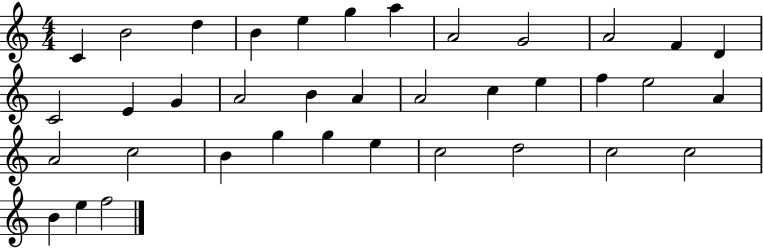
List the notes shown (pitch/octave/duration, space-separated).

C4/q B4/h D5/q B4/q E5/q G5/q A5/q A4/h G4/h A4/h F4/q D4/q C4/h E4/q G4/q A4/h B4/q A4/q A4/h C5/q E5/q F5/q E5/h A4/q A4/h C5/h B4/q G5/q G5/q E5/q C5/h D5/h C5/h C5/h B4/q E5/q F5/h